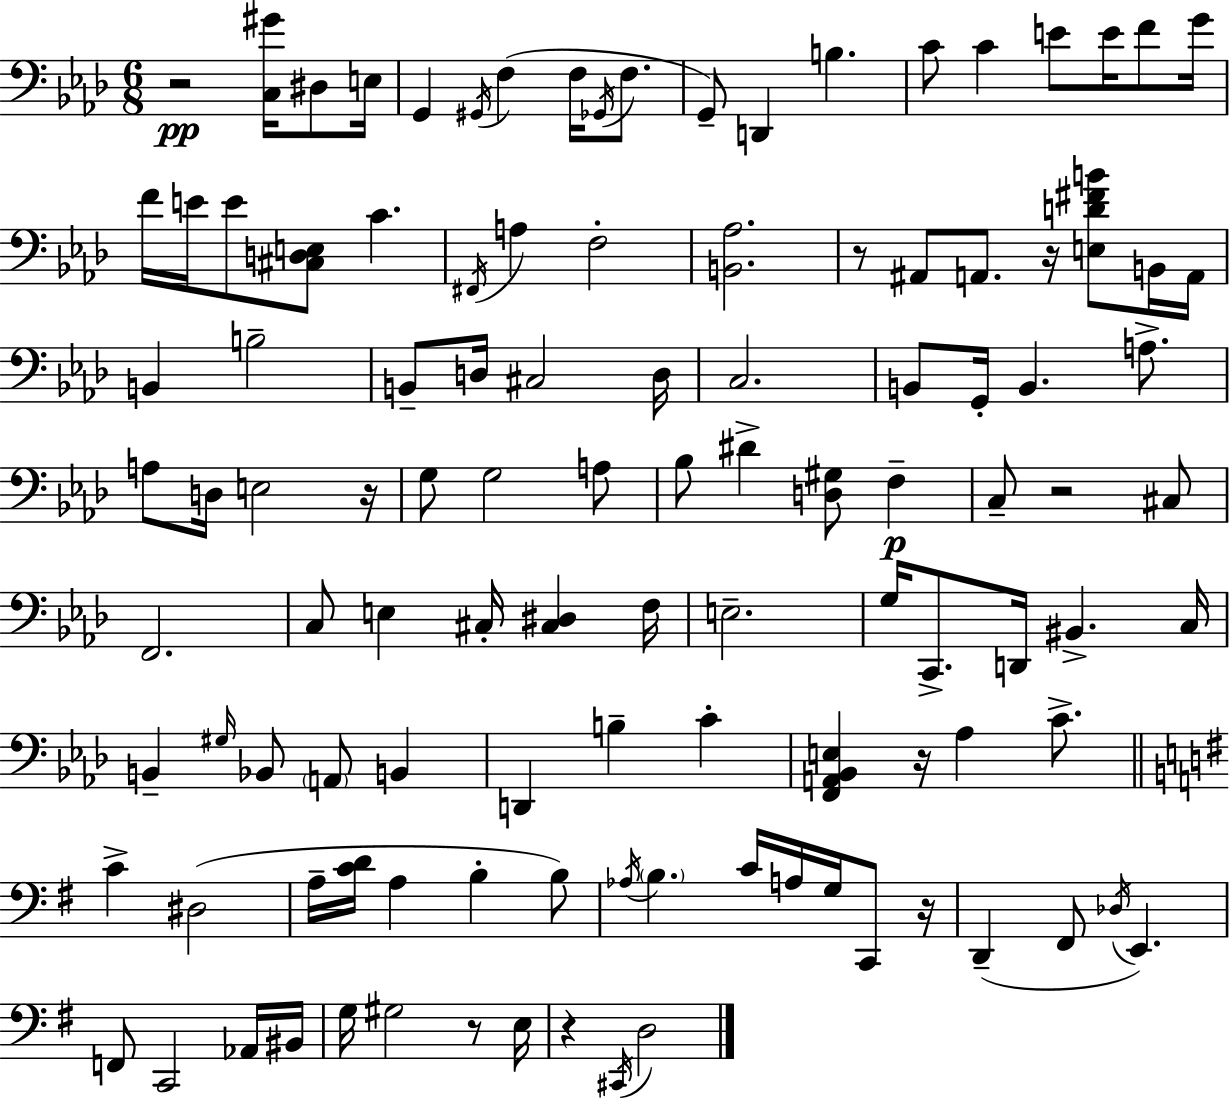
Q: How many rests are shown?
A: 9